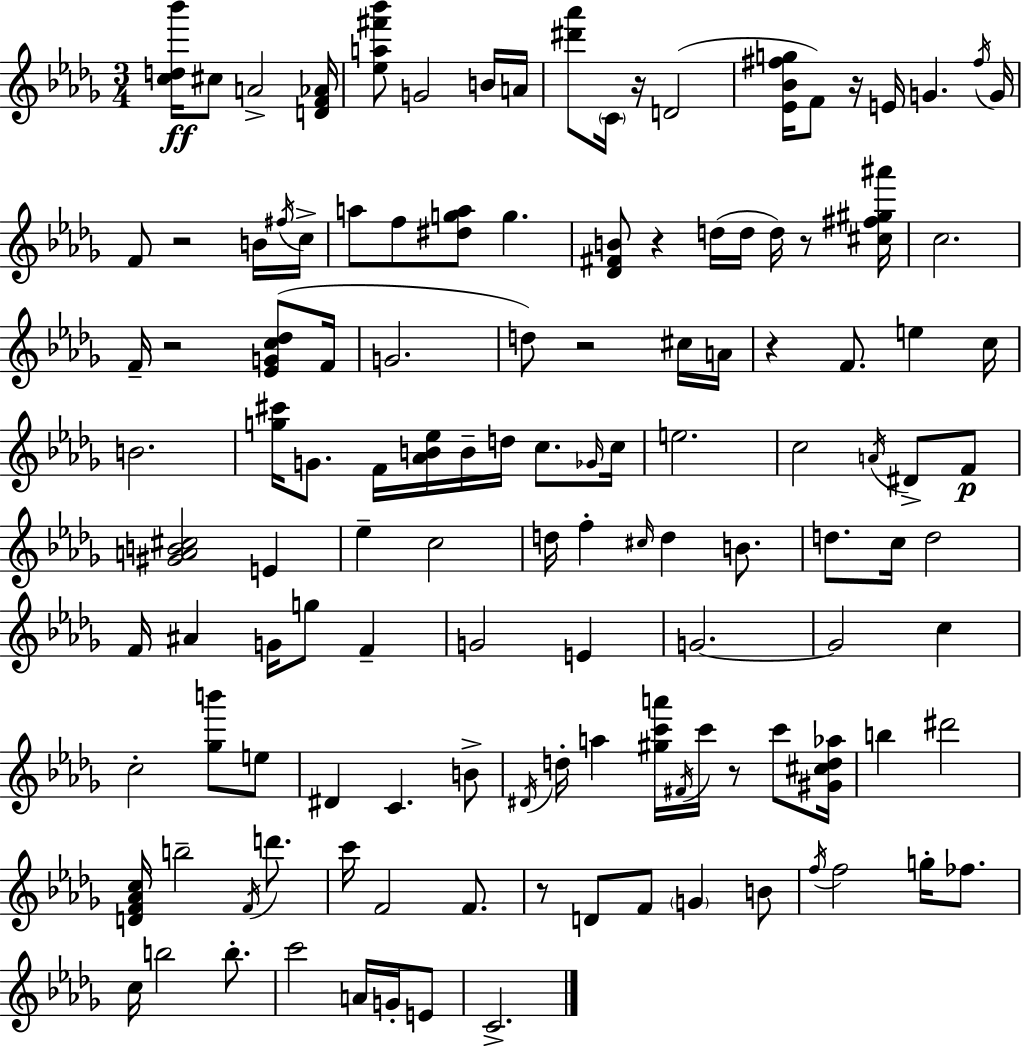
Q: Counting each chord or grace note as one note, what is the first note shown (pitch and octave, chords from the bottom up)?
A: [C5,D5,Bb6]